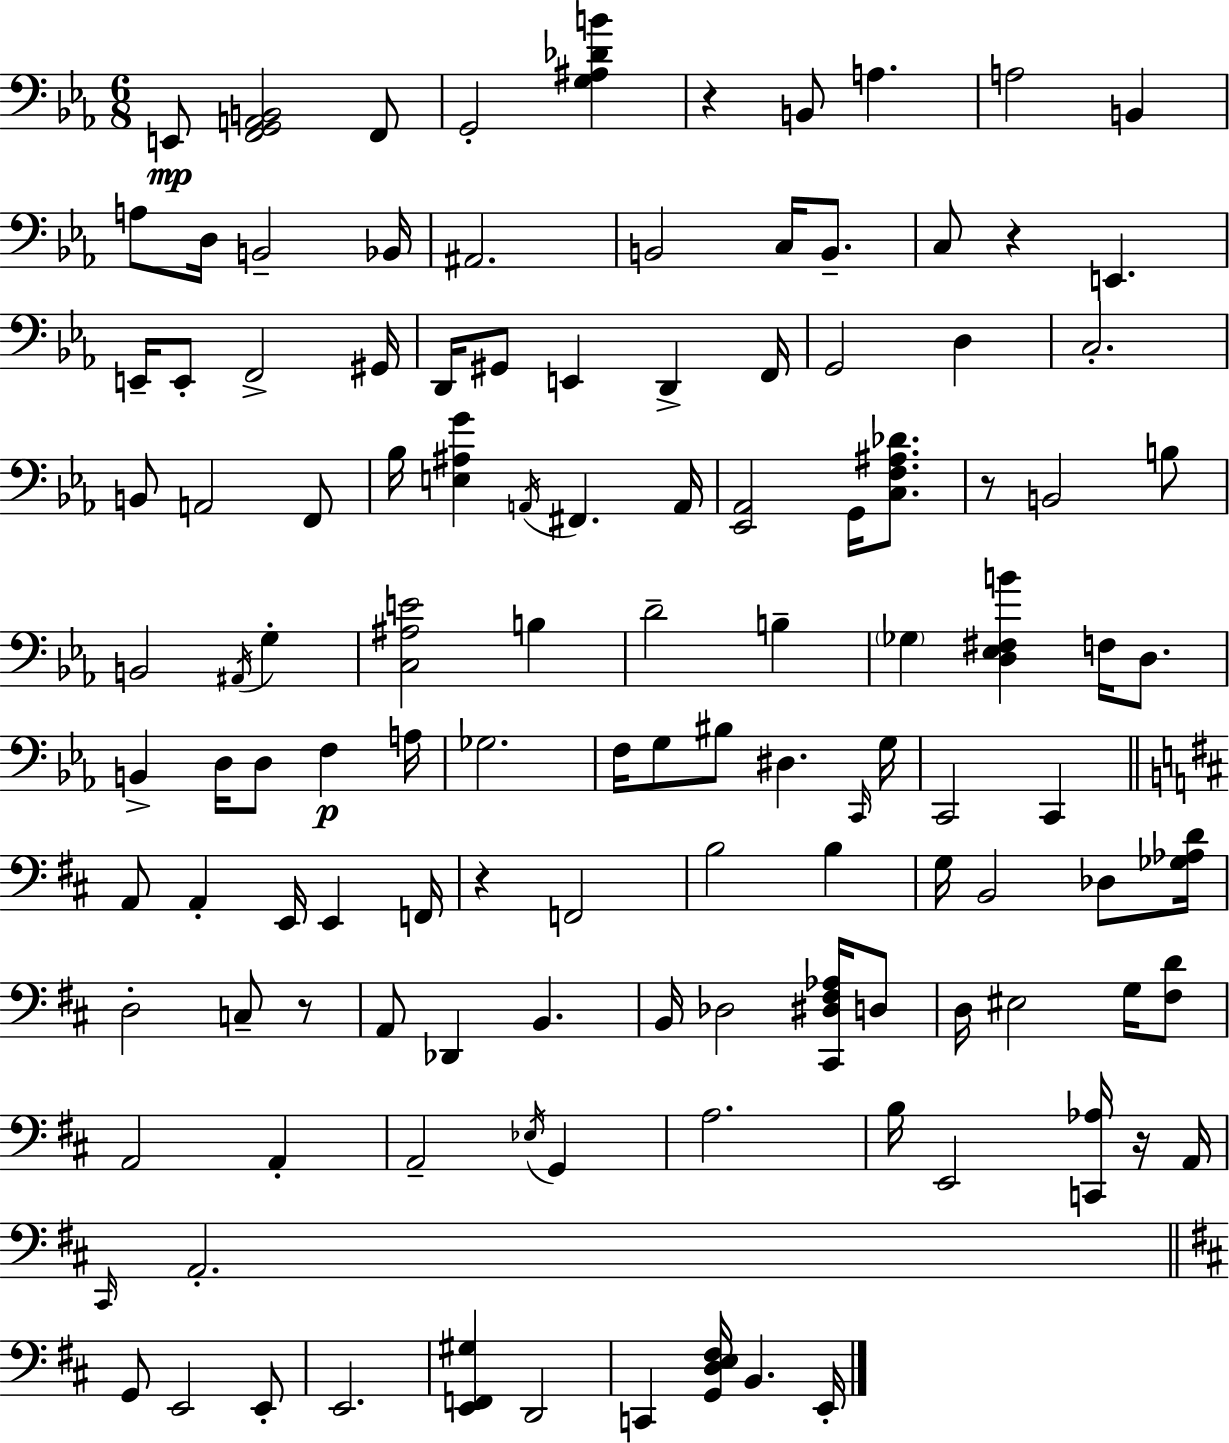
{
  \clef bass
  \numericTimeSignature
  \time 6/8
  \key ees \major
  e,8\mp <f, g, a, b,>2 f,8 | g,2-. <g ais des' b'>4 | r4 b,8 a4. | a2 b,4 | \break a8 d16 b,2-- bes,16 | ais,2. | b,2 c16 b,8.-- | c8 r4 e,4. | \break e,16-- e,8-. f,2-> gis,16 | d,16 gis,8 e,4 d,4-> f,16 | g,2 d4 | c2.-. | \break b,8 a,2 f,8 | bes16 <e ais g'>4 \acciaccatura { a,16 } fis,4. a,16 | <ees, aes,>2 g,16 <c f ais des'>8. | r8 b,2 b8 | \break b,2 \acciaccatura { ais,16 } g4-. | <c ais e'>2 b4 | d'2-- b4-- | \parenthesize ges4 <d ees fis b'>4 f16 d8. | \break b,4-> d16 d8 f4\p a16 | ges2. | f16 g8 bis8 dis4. \grace { c,16 } g16 | c,2 c,4 | \break \bar "||" \break \key d \major a,8 a,4-. e,16 e,4 f,16 | r4 f,2 | b2 b4 | g16 b,2 des8 <ges aes d'>16 | \break d2-. c8-- r8 | a,8 des,4 b,4. | b,16 des2 <cis, dis fis aes>16 d8 | d16 eis2 g16 <fis d'>8 | \break a,2 a,4-. | a,2-- \acciaccatura { ees16 } g,4 | a2. | b16 e,2 <c, aes>16 r16 a,16 | \break \grace { cis,16 } a,2.-. | \bar "||" \break \key d \major g,8 e,2 e,8-. | e,2. | <e, f, gis>4 d,2 | c,4 <g, d e fis>16 b,4. e,16-. | \break \bar "|."
}